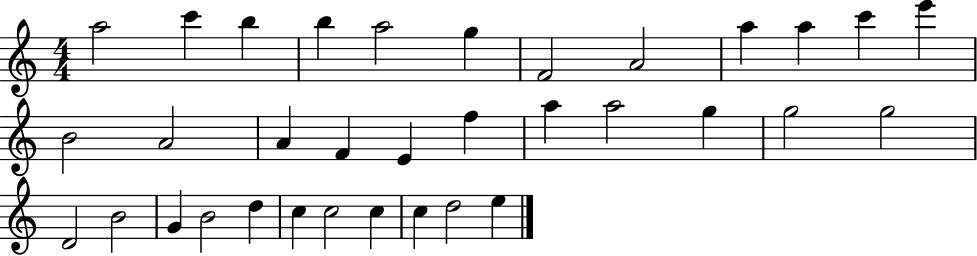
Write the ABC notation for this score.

X:1
T:
M:4/4
L:1/8
K:C
a4 c'2 b2 | b2 a4 g2 | F4 A4 | a2 a2 c'2 e'2 |
B4 A4 | A2 F2 E2 f2 | a2 a4 g2 | g4 g4 |
D4 B4 | G2 B4 d2 | c2 c4 c2 | c2 d4 e2 |]